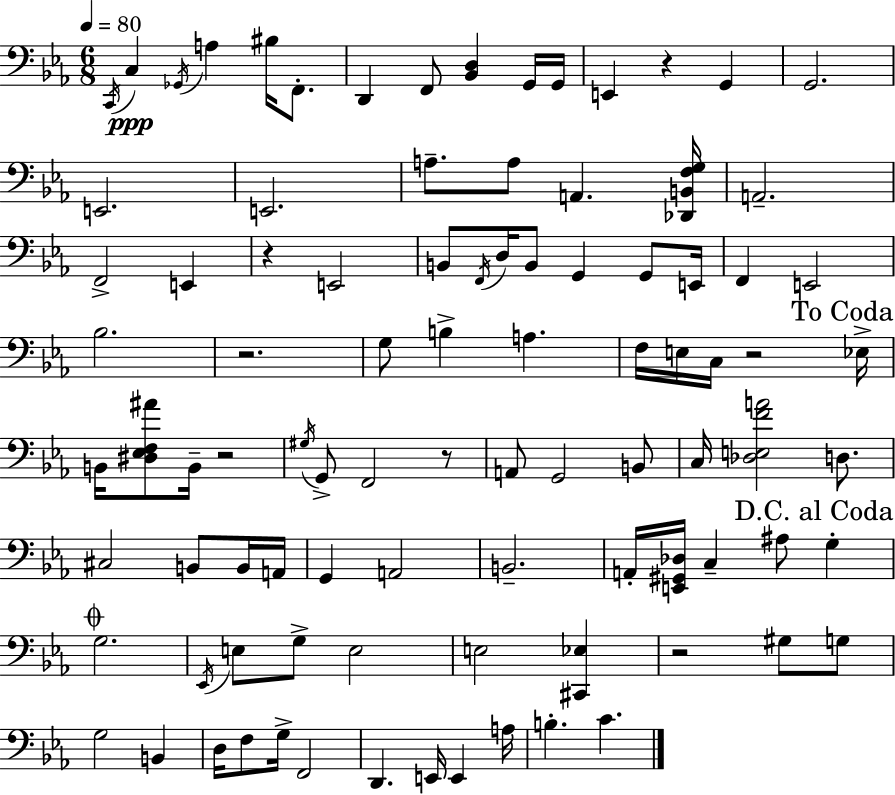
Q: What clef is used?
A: bass